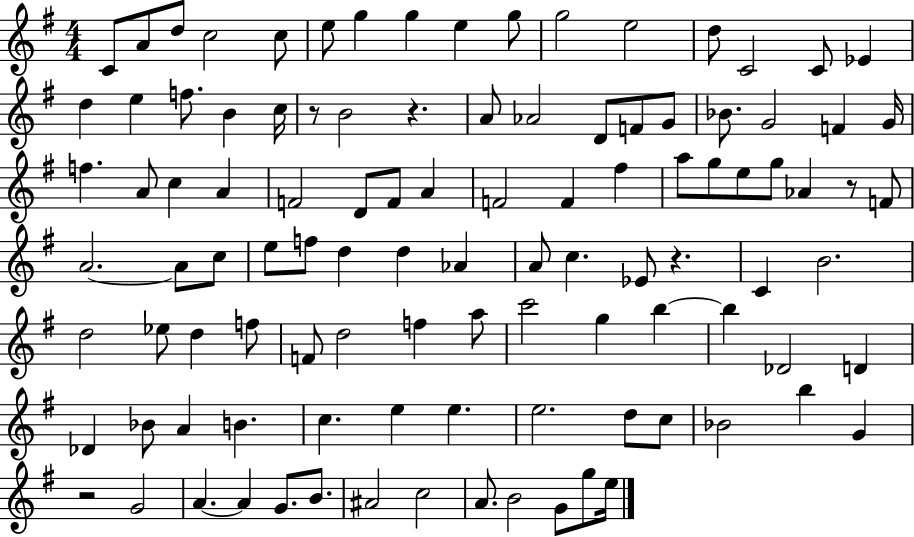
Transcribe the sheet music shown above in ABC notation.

X:1
T:
M:4/4
L:1/8
K:G
C A d c4 c | e g2 g2 e2 g | g4 e4 | d C4 C _E2 |
d2 e2 =f3/2 B2 c/2 | z B4 z3 | A _A4 D =F G | _B3/2 G4 =F2 G/2 |
=f3 A c2 A2 | =F4 D =F A2 | =F4 =F2 ^f2 | a g e g _A2 z =F |
A6- A c | e =f d2 d2 _A2 | A c3 _E z3 | C2 B6 |
d4 _e d2 =f | =F d4 =f2 a | c'4 g2 b2- | b2 _D4 =D2 |
_D2 _B A2 =B3 | c3 e2 e3 | e6 d c | _B4 =b2 G2 |
z4 G4 | A3- A2 G3/2 B3/2 | ^A4 c4 | A3/2 B4 G g e/2 |]